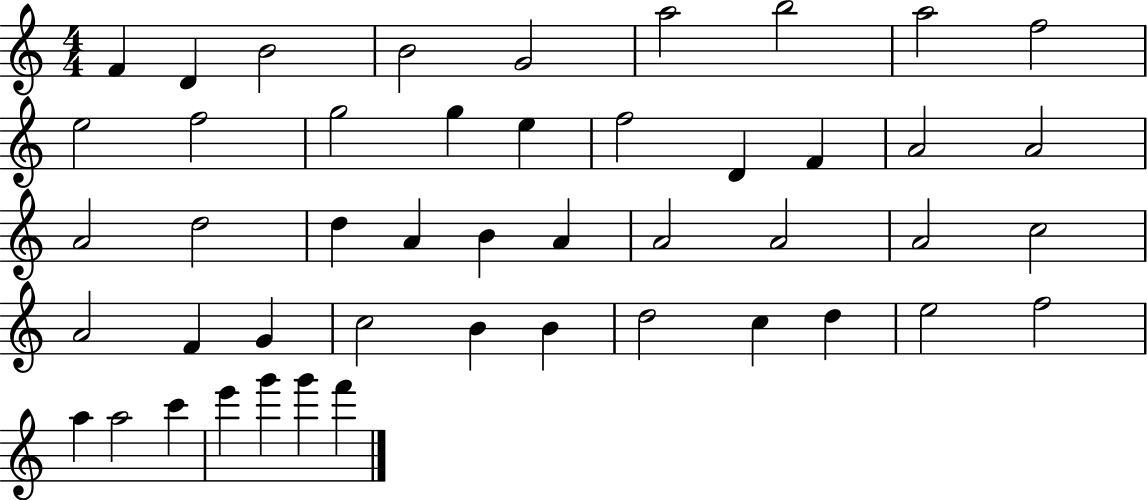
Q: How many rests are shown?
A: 0